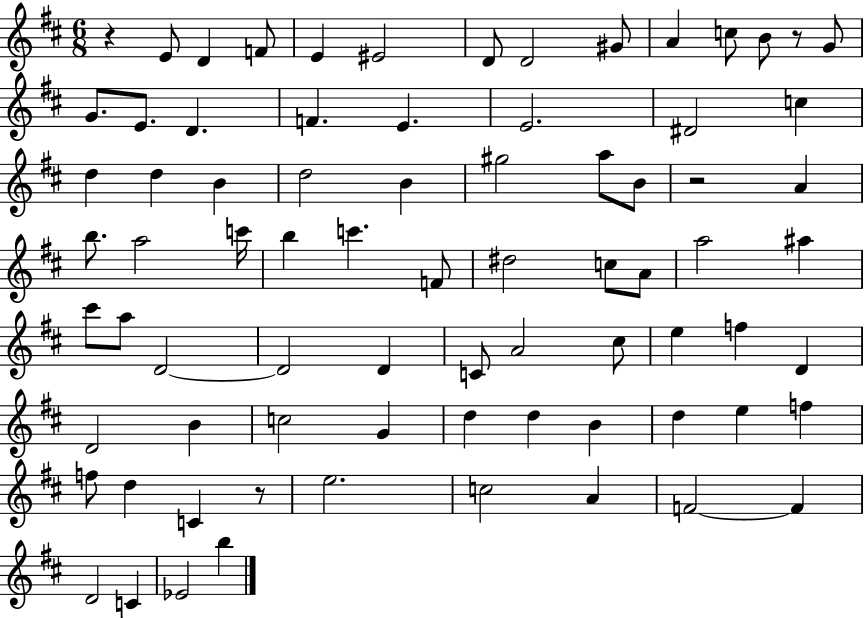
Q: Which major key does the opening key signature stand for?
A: D major